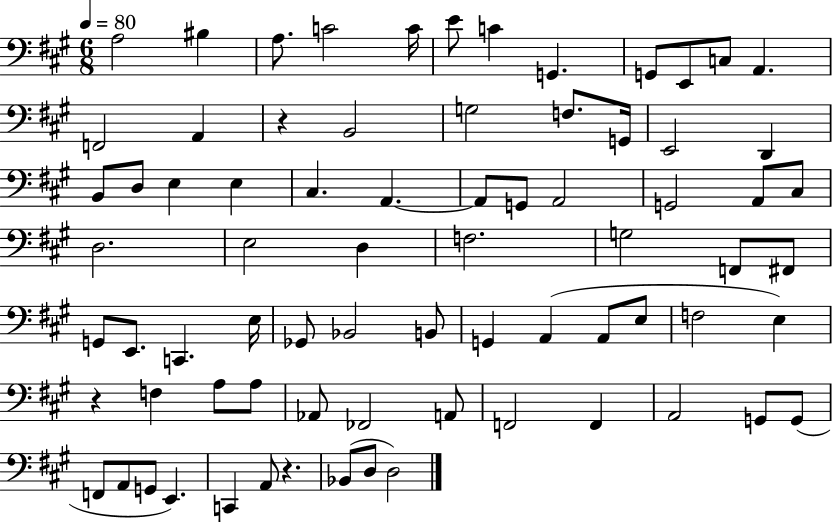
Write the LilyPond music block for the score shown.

{
  \clef bass
  \numericTimeSignature
  \time 6/8
  \key a \major
  \tempo 4 = 80
  a2 bis4 | a8. c'2 c'16 | e'8 c'4 g,4. | g,8 e,8 c8 a,4. | \break f,2 a,4 | r4 b,2 | g2 f8. g,16 | e,2 d,4 | \break b,8 d8 e4 e4 | cis4. a,4.~ | a,8 g,8 a,2 | g,2 a,8 cis8 | \break d2. | e2 d4 | f2. | g2 f,8 fis,8 | \break g,8 e,8. c,4. e16 | ges,8 bes,2 b,8 | g,4 a,4( a,8 e8 | f2 e4) | \break r4 f4 a8 a8 | aes,8 fes,2 a,8 | f,2 f,4 | a,2 g,8 g,8( | \break f,8 a,8 g,8 e,4.) | c,4 a,8 r4. | bes,8( d8 d2) | \bar "|."
}